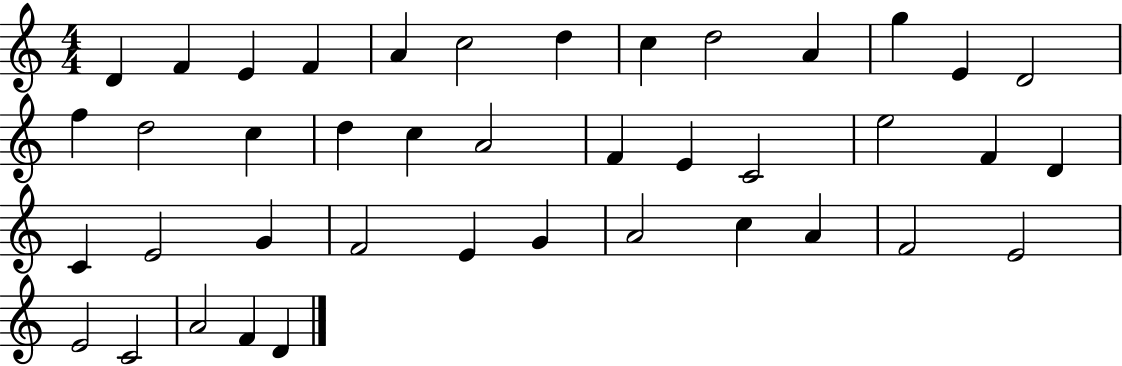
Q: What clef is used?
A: treble